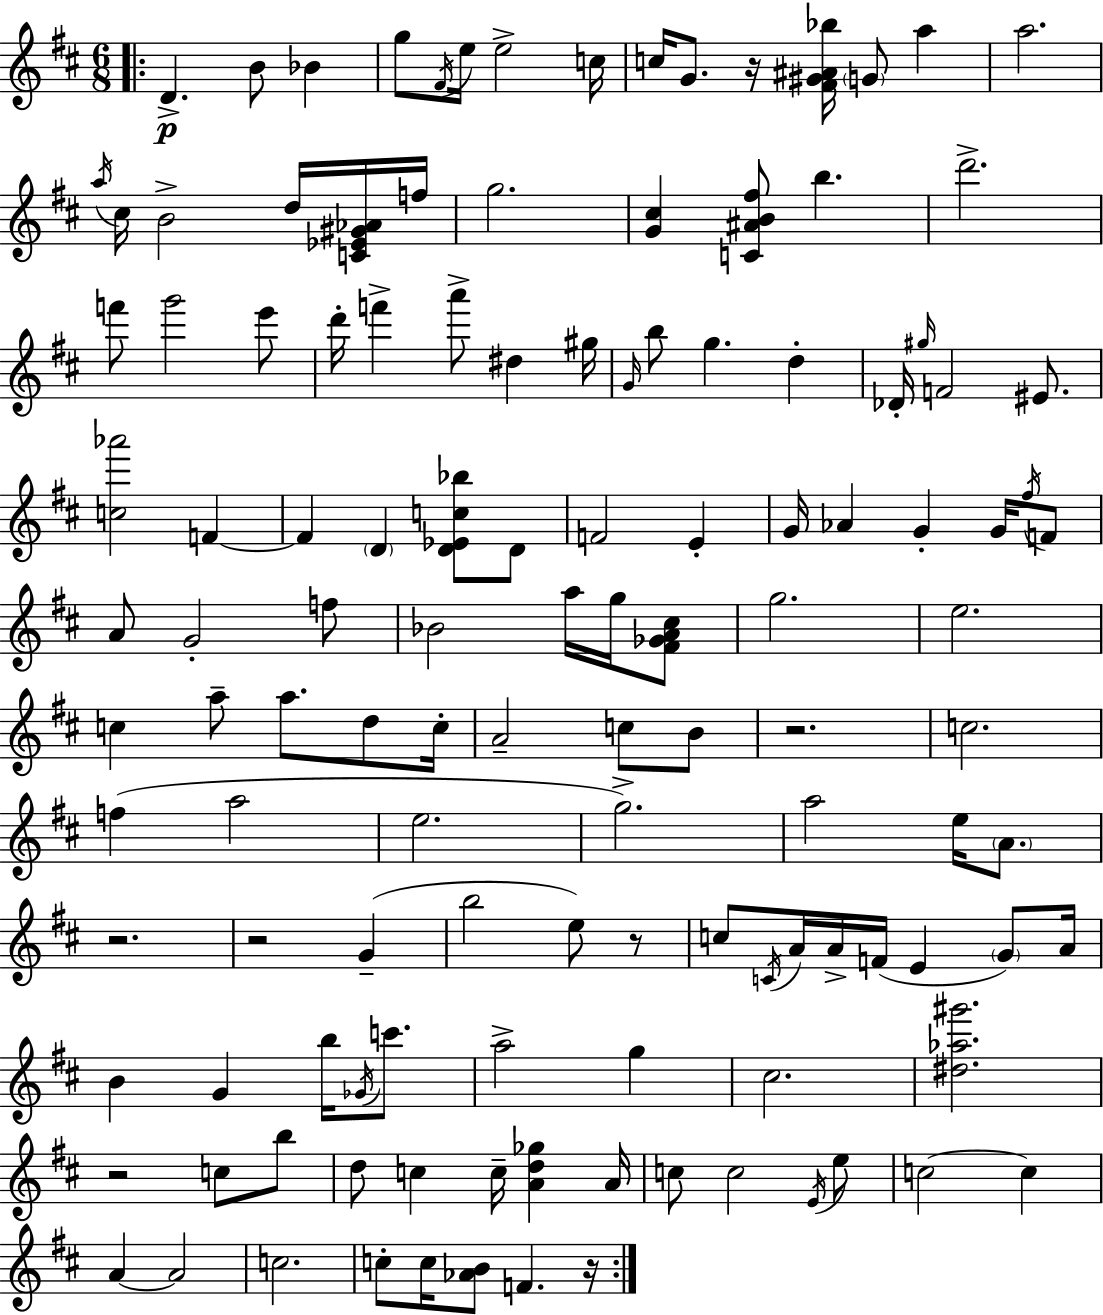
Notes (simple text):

D4/q. B4/e Bb4/q G5/e {F#4/s} E5/s E5/h C5/s C5/s G4/e. R/s [F#4,G#4,A#4,Bb5]/s G4/e A5/q A5/h. {A5/s} C#5/s B4/h D5/s [C4,Eb4,G#4,Ab4]/s F5/s G5/h. [G4,C#5]/q [C4,A#4,B4,F#5]/e B5/q. D6/h. F6/e G6/h E6/e D6/s F6/q A6/e D#5/q G#5/s {G4/s} B5/e G5/q. D5/q Db4/s {G#5/s} F4/h E#4/e. [C5,Ab6]/h F4/q F4/q D4/q [D4,Eb4,C5,Bb5]/e D4/e F4/h E4/q G4/s Ab4/q G4/q G4/s {F#5/s} F4/e A4/e G4/h F5/e Bb4/h A5/s G5/s [F#4,Gb4,A4,C#5]/e G5/h. E5/h. C5/q A5/e A5/e. D5/e C5/s A4/h C5/e B4/e R/h. C5/h. F5/q A5/h E5/h. G5/h. A5/h E5/s A4/e. R/h. R/h G4/q B5/h E5/e R/e C5/e {C4/s} A4/s A4/s F4/s E4/q G4/e A4/s B4/q G4/q B5/s {Gb4/s} C6/e. A5/h G5/q C#5/h. [D#5,Ab5,G#6]/h. R/h C5/e B5/e D5/e C5/q C5/s [A4,D5,Gb5]/q A4/s C5/e C5/h {E4/s} E5/e C5/h C5/q A4/q A4/h C5/h. C5/e C5/s [Ab4,B4]/e F4/q. R/s